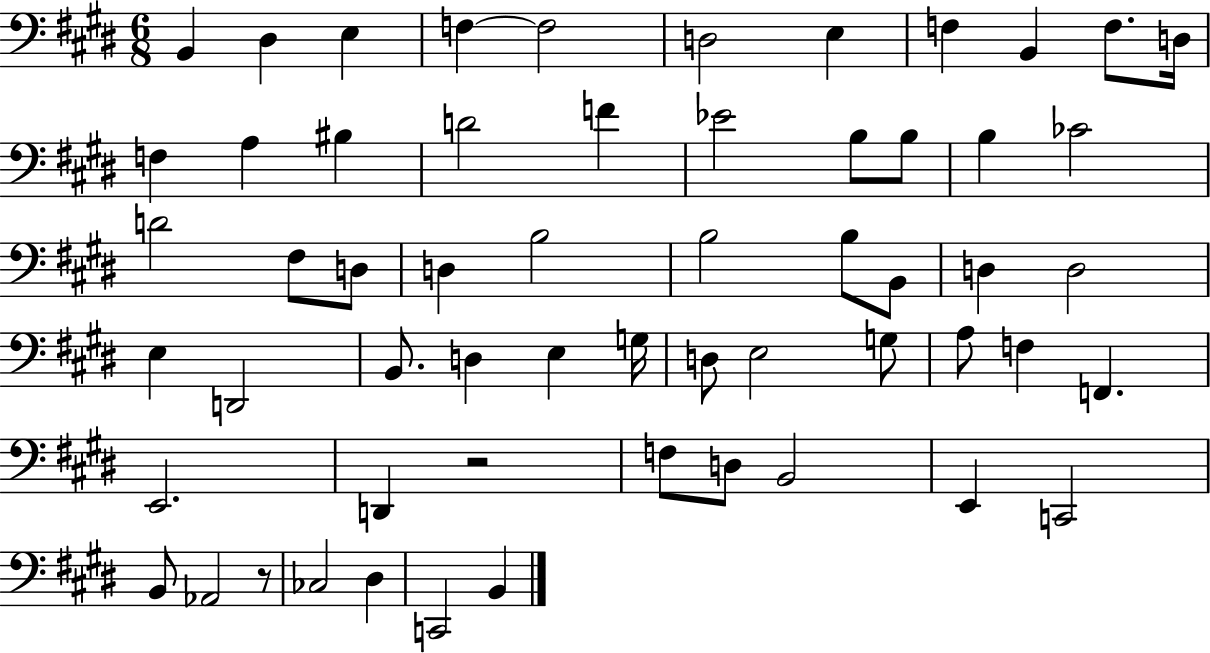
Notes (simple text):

B2/q D#3/q E3/q F3/q F3/h D3/h E3/q F3/q B2/q F3/e. D3/s F3/q A3/q B#3/q D4/h F4/q Eb4/h B3/e B3/e B3/q Cb4/h D4/h F#3/e D3/e D3/q B3/h B3/h B3/e B2/e D3/q D3/h E3/q D2/h B2/e. D3/q E3/q G3/s D3/e E3/h G3/e A3/e F3/q F2/q. E2/h. D2/q R/h F3/e D3/e B2/h E2/q C2/h B2/e Ab2/h R/e Cb3/h D#3/q C2/h B2/q